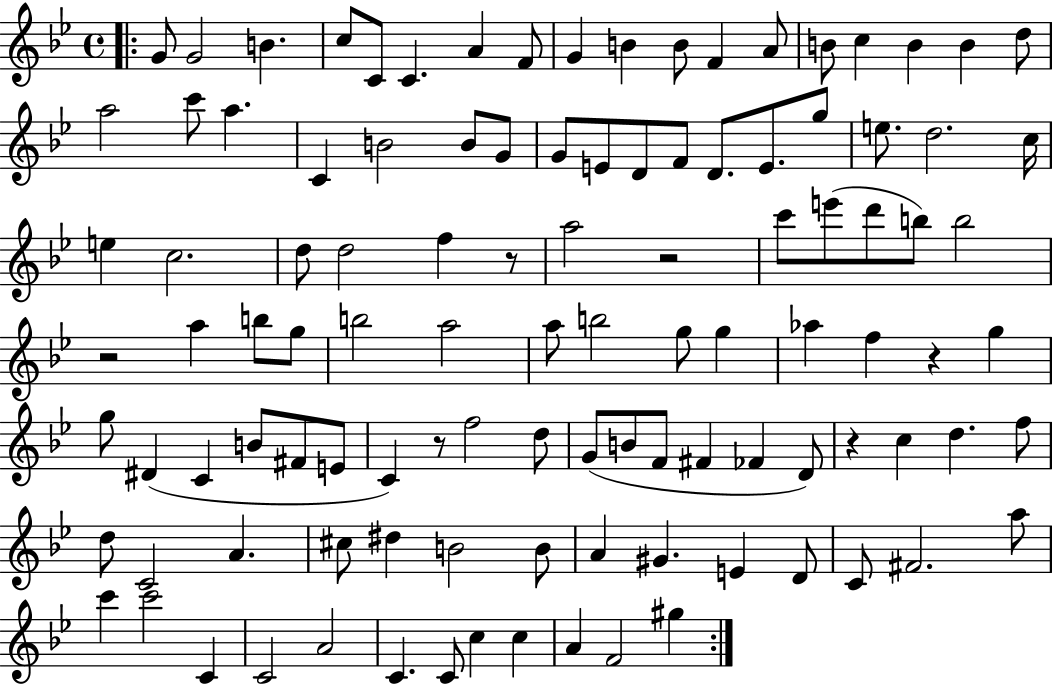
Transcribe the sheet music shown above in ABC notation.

X:1
T:
M:C
L:1/8
K:Bb
|: G G4 =B3 | c C C3 A2 F | G2 =B2 =B F2 A | =B c2 =B2 =B2 d |
a4 c' a3 | C2 =B4 =B G | G =E D F D3/2 =E3/2 g | =e3/2 d6 c/2 |
=e2 c6 | d d4 f2 z | a4 z4 | c' (=e' d' =b) =b4 |
z4 a2 =b g | =b4 a4 | a =b4 g g2 | _a2 f2 z2 g2 |
g (^D2 C2 =B ^F =E | C2) z f4 d | (G =B F ^F2 _F2 D) | z2 c2 d3 f |
d C4 A3 | ^c ^d2 =B4 =B | A2 ^G3 =E2 D | C ^F6 a |
c'2 c'4 C2 | C4 A4 | C3 C c2 c2 | A2 F4 ^g2 :|